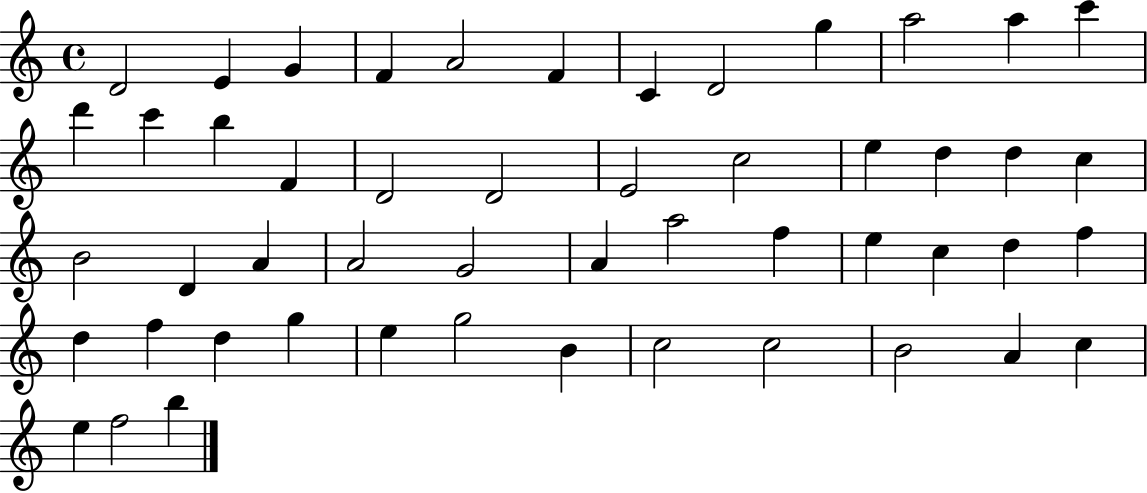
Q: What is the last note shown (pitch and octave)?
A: B5